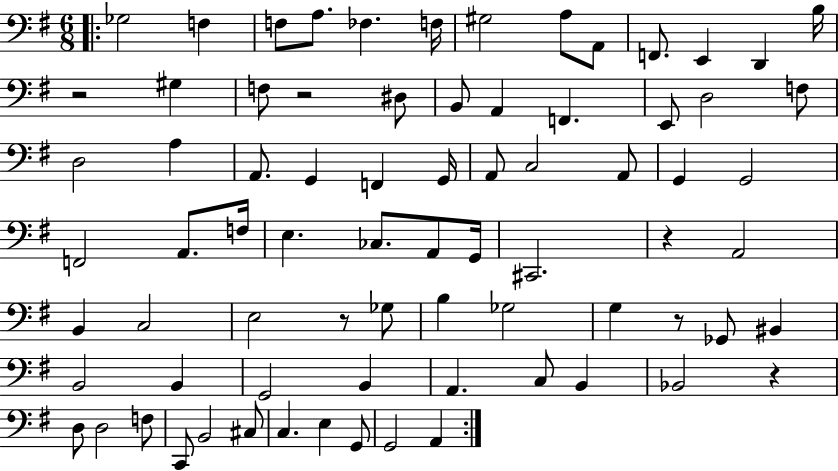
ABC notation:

X:1
T:
M:6/8
L:1/8
K:G clef=bass
|: _G,4 =F,2 | =F, A,3/2 _F,3 =F,/2 | ^G,4 A, A,, | =F,,3/2 E,,2 D,,2 B,/2 |
z4 ^G,2 | =F, z4 ^D, | B,, A,,2 =F,,3 | E,, D,4 =F, |
D,4 A,2 | A,,3/2 G,,2 =F,,2 G,,/2 | A,, C,4 A,, | G,,2 G,,4 |
=F,,4 A,,3/2 =F,/2 | E,3 _C,3/2 A,, G,,/2 | ^C,,6 | z2 A,,4 |
B,,2 C,4 | E,4 z _G, | B,2 _G,4 | G,2 z _G,, ^B,,2 |
B,,4 B,,2 | G,,4 B,,2 | A,,3 C, B,,2 | _B,,4 z2 |
D, D,4 =F, | C,, B,,4 ^C, | C,3 E,2 G,, | G,,4 A,,2 :|